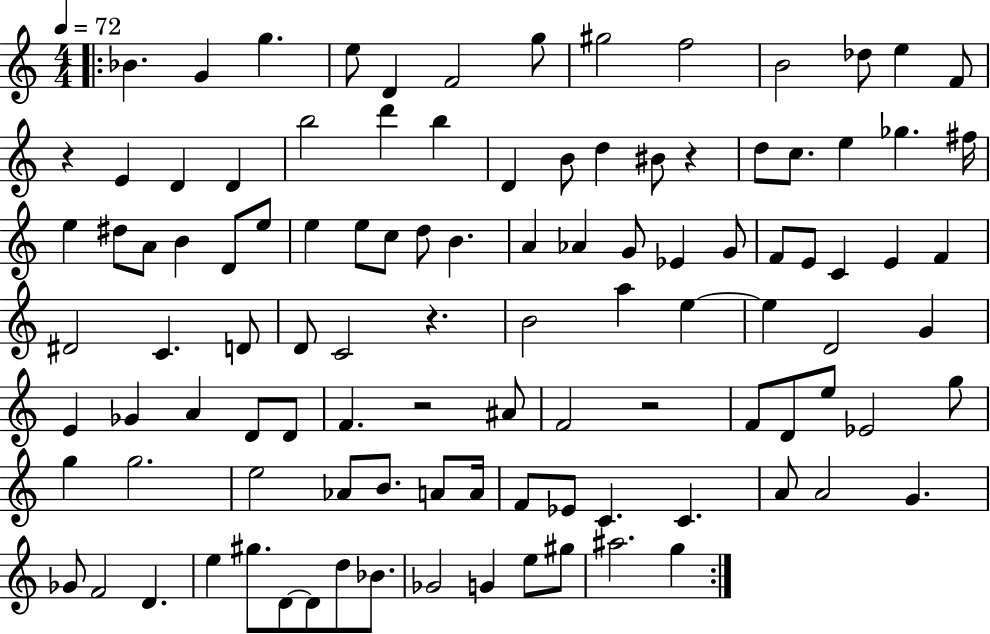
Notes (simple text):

Bb4/q. G4/q G5/q. E5/e D4/q F4/h G5/e G#5/h F5/h B4/h Db5/e E5/q F4/e R/q E4/q D4/q D4/q B5/h D6/q B5/q D4/q B4/e D5/q B#4/e R/q D5/e C5/e. E5/q Gb5/q. F#5/s E5/q D#5/e A4/e B4/q D4/e E5/e E5/q E5/e C5/e D5/e B4/q. A4/q Ab4/q G4/e Eb4/q G4/e F4/e E4/e C4/q E4/q F4/q D#4/h C4/q. D4/e D4/e C4/h R/q. B4/h A5/q E5/q E5/q D4/h G4/q E4/q Gb4/q A4/q D4/e D4/e F4/q. R/h A#4/e F4/h R/h F4/e D4/e E5/e Eb4/h G5/e G5/q G5/h. E5/h Ab4/e B4/e. A4/e A4/s F4/e Eb4/e C4/q. C4/q. A4/e A4/h G4/q. Gb4/e F4/h D4/q. E5/q G#5/e. D4/e D4/e D5/e Bb4/e. Gb4/h G4/q E5/e G#5/e A#5/h. G5/q